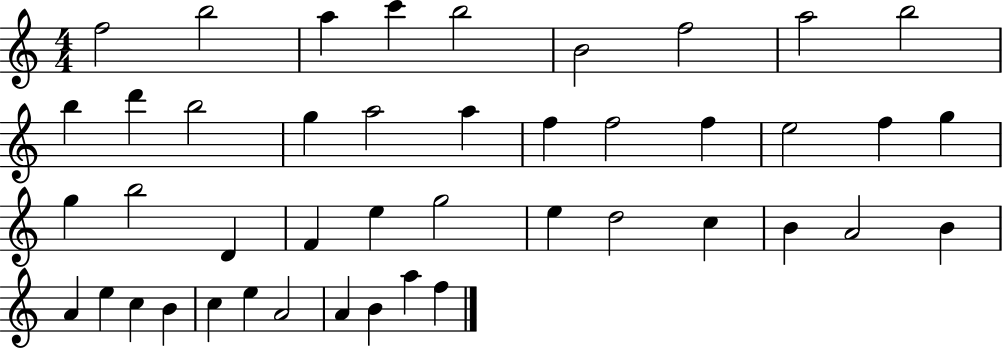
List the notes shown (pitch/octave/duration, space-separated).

F5/h B5/h A5/q C6/q B5/h B4/h F5/h A5/h B5/h B5/q D6/q B5/h G5/q A5/h A5/q F5/q F5/h F5/q E5/h F5/q G5/q G5/q B5/h D4/q F4/q E5/q G5/h E5/q D5/h C5/q B4/q A4/h B4/q A4/q E5/q C5/q B4/q C5/q E5/q A4/h A4/q B4/q A5/q F5/q